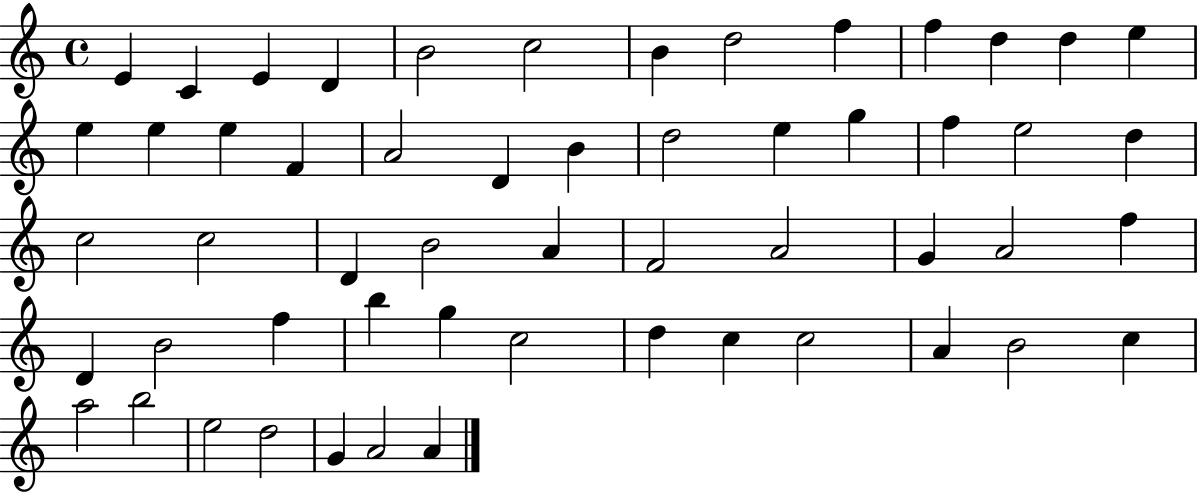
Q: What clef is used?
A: treble